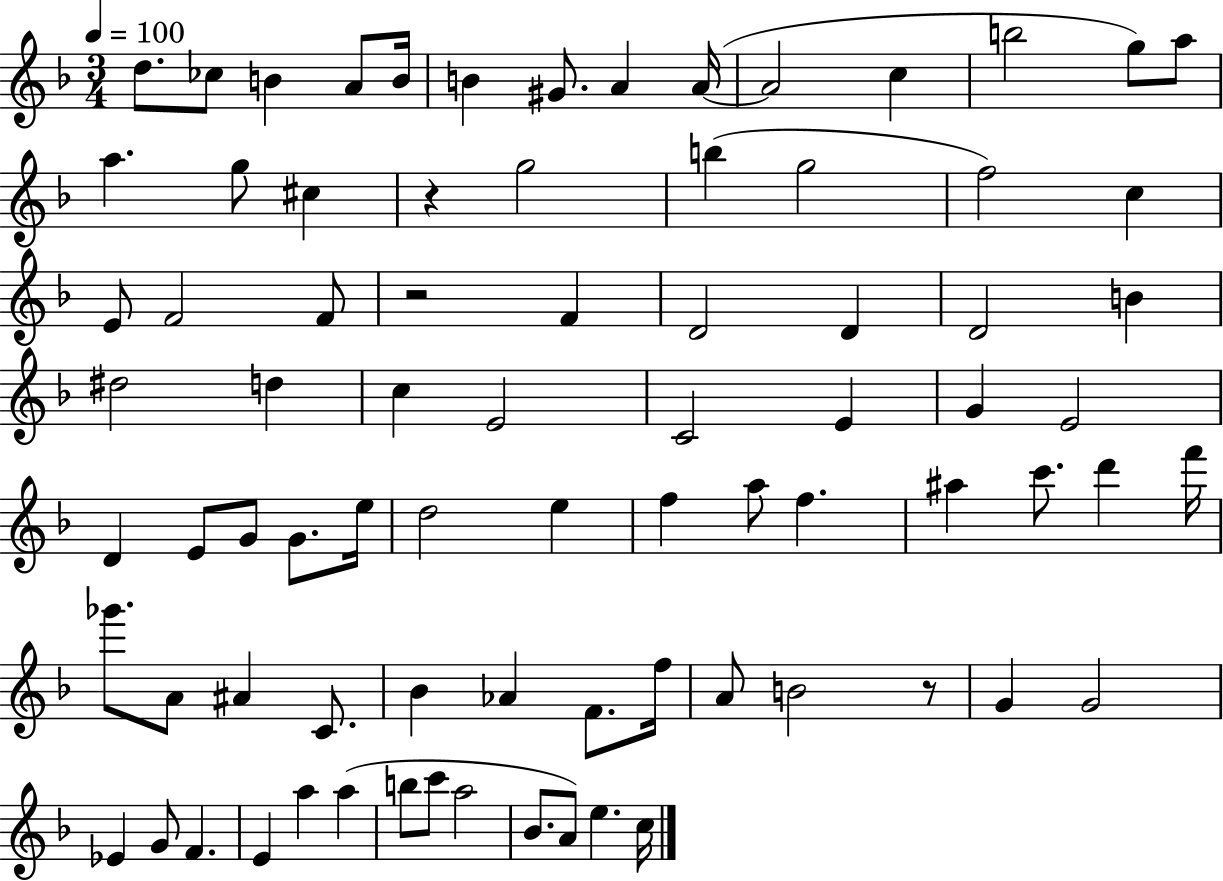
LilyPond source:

{
  \clef treble
  \numericTimeSignature
  \time 3/4
  \key f \major
  \tempo 4 = 100
  d''8. ces''8 b'4 a'8 b'16 | b'4 gis'8. a'4 a'16~( | a'2 c''4 | b''2 g''8) a''8 | \break a''4. g''8 cis''4 | r4 g''2 | b''4( g''2 | f''2) c''4 | \break e'8 f'2 f'8 | r2 f'4 | d'2 d'4 | d'2 b'4 | \break dis''2 d''4 | c''4 e'2 | c'2 e'4 | g'4 e'2 | \break d'4 e'8 g'8 g'8. e''16 | d''2 e''4 | f''4 a''8 f''4. | ais''4 c'''8. d'''4 f'''16 | \break ges'''8. a'8 ais'4 c'8. | bes'4 aes'4 f'8. f''16 | a'8 b'2 r8 | g'4 g'2 | \break ees'4 g'8 f'4. | e'4 a''4 a''4( | b''8 c'''8 a''2 | bes'8. a'8) e''4. c''16 | \break \bar "|."
}